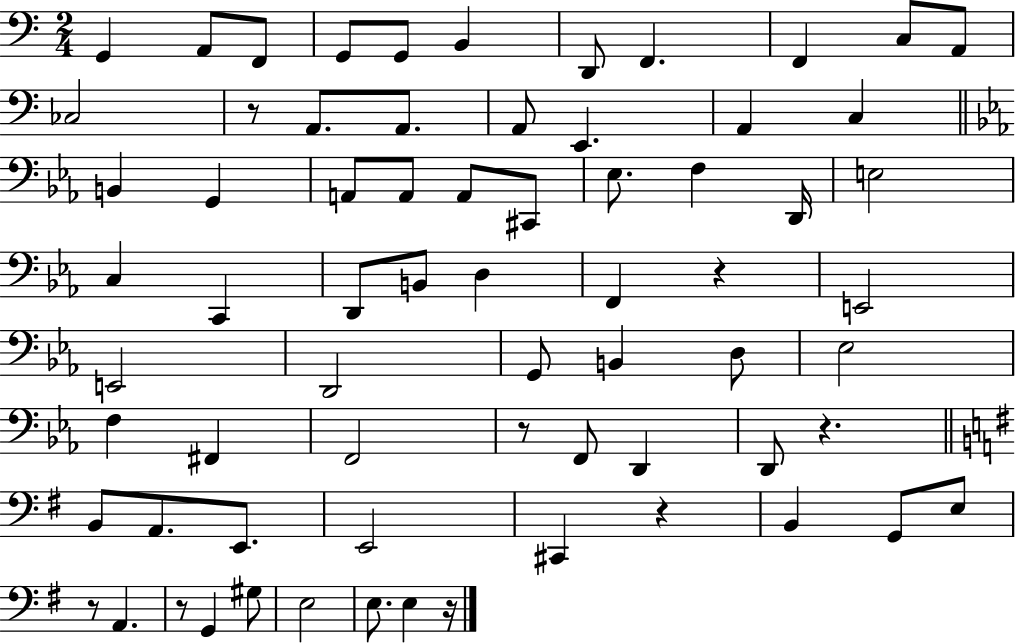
G2/q A2/e F2/e G2/e G2/e B2/q D2/e F2/q. F2/q C3/e A2/e Cb3/h R/e A2/e. A2/e. A2/e E2/q. A2/q C3/q B2/q G2/q A2/e A2/e A2/e C#2/e Eb3/e. F3/q D2/s E3/h C3/q C2/q D2/e B2/e D3/q F2/q R/q E2/h E2/h D2/h G2/e B2/q D3/e Eb3/h F3/q F#2/q F2/h R/e F2/e D2/q D2/e R/q. B2/e A2/e. E2/e. E2/h C#2/q R/q B2/q G2/e E3/e R/e A2/q. R/e G2/q G#3/e E3/h E3/e. E3/q R/s